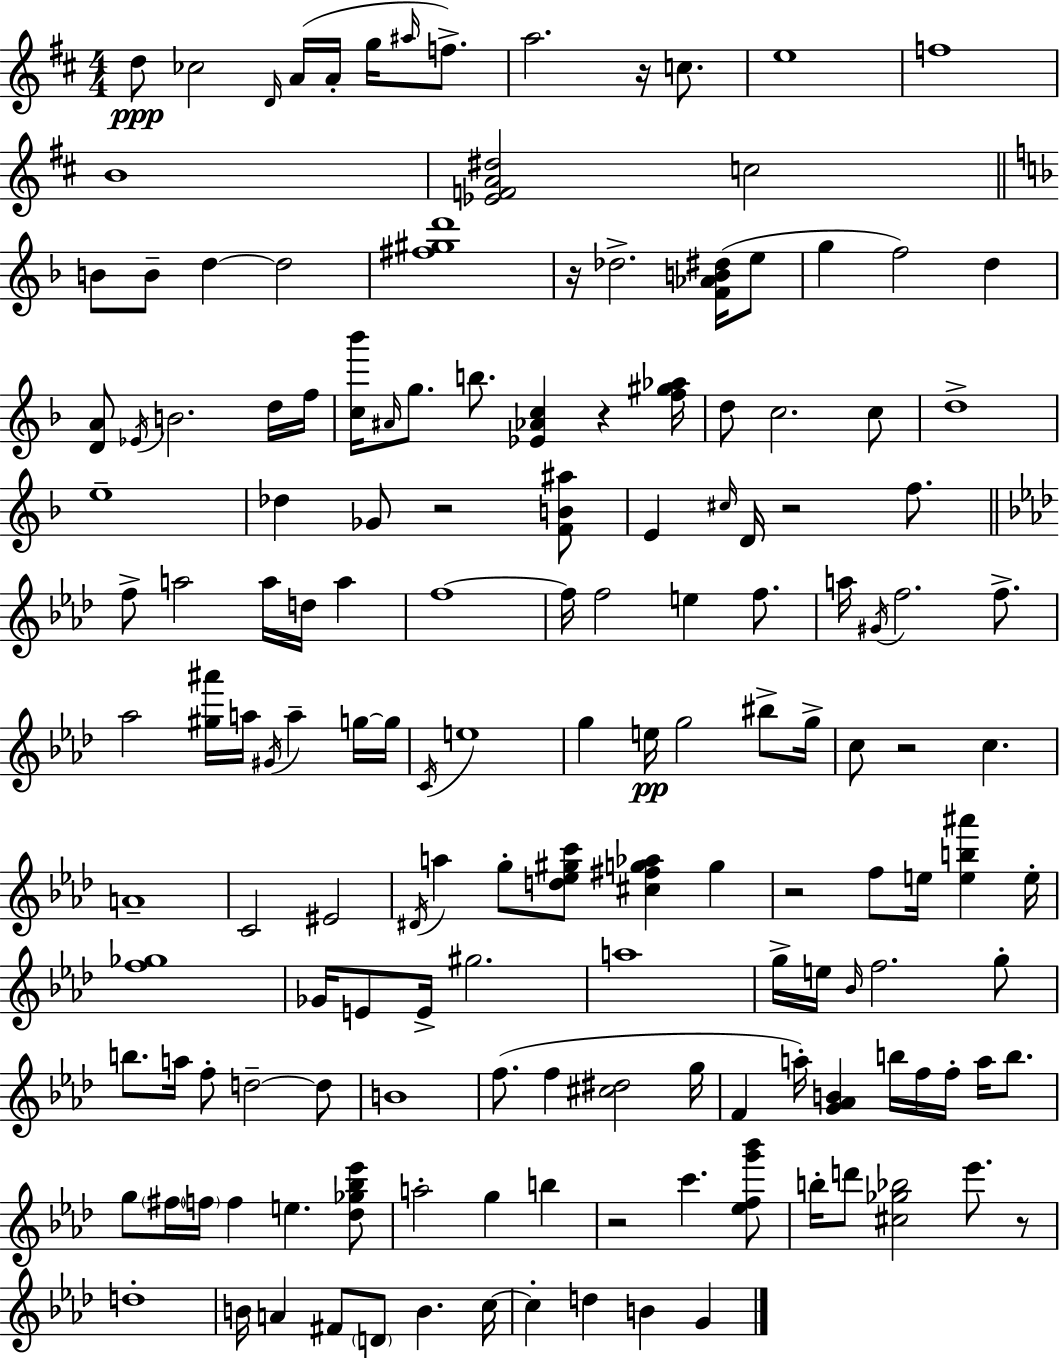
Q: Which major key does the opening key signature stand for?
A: D major